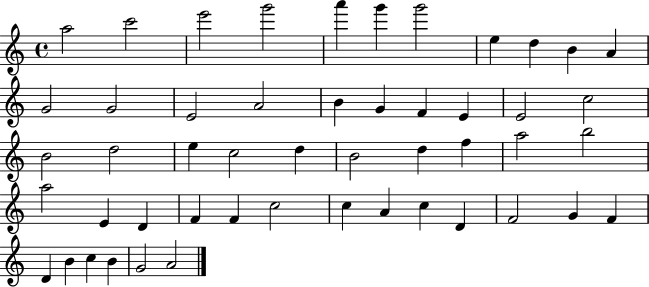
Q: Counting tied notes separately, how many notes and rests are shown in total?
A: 50